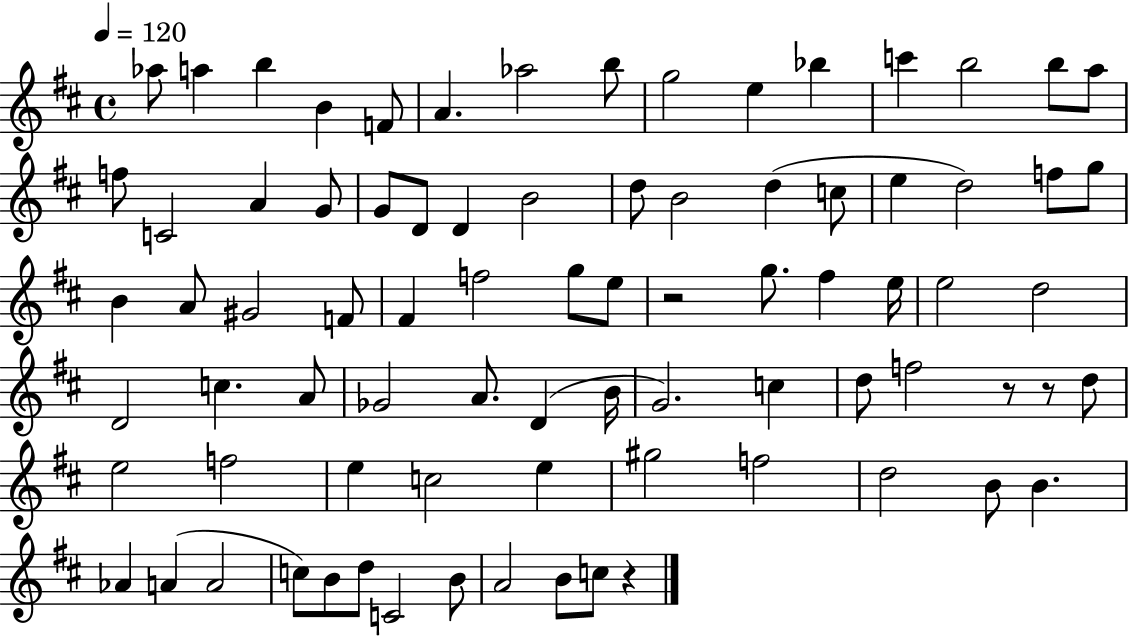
{
  \clef treble
  \time 4/4
  \defaultTimeSignature
  \key d \major
  \tempo 4 = 120
  aes''8 a''4 b''4 b'4 f'8 | a'4. aes''2 b''8 | g''2 e''4 bes''4 | c'''4 b''2 b''8 a''8 | \break f''8 c'2 a'4 g'8 | g'8 d'8 d'4 b'2 | d''8 b'2 d''4( c''8 | e''4 d''2) f''8 g''8 | \break b'4 a'8 gis'2 f'8 | fis'4 f''2 g''8 e''8 | r2 g''8. fis''4 e''16 | e''2 d''2 | \break d'2 c''4. a'8 | ges'2 a'8. d'4( b'16 | g'2.) c''4 | d''8 f''2 r8 r8 d''8 | \break e''2 f''2 | e''4 c''2 e''4 | gis''2 f''2 | d''2 b'8 b'4. | \break aes'4 a'4( a'2 | c''8) b'8 d''8 c'2 b'8 | a'2 b'8 c''8 r4 | \bar "|."
}